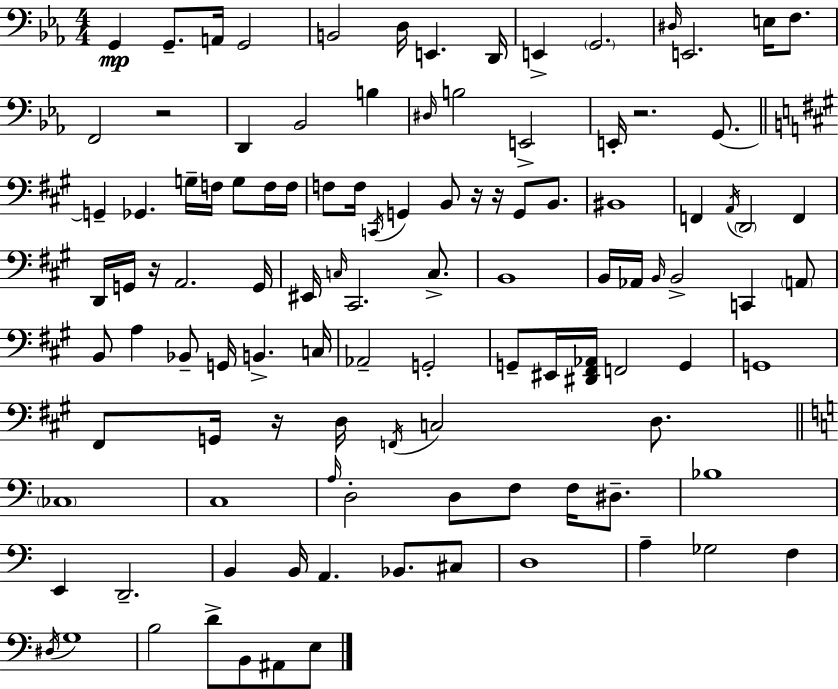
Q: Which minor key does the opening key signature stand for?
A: C minor